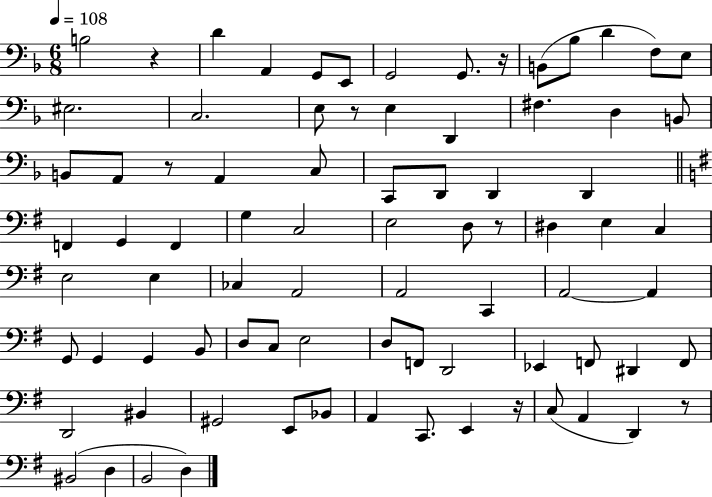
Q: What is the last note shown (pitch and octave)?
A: D3